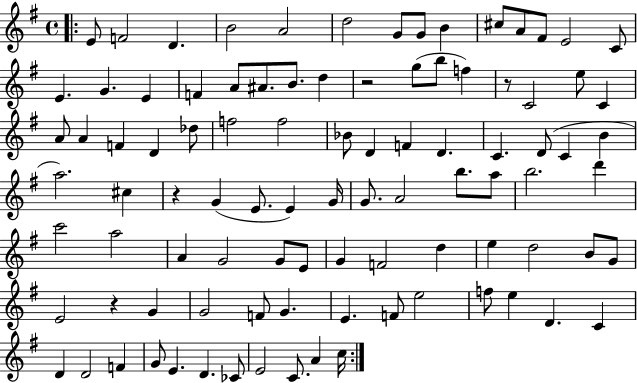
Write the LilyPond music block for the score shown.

{
  \clef treble
  \time 4/4
  \defaultTimeSignature
  \key g \major
  \repeat volta 2 { \bar ".|:" e'8 f'2 d'4. | b'2 a'2 | d''2 g'8 g'8 b'4 | cis''8 a'8 fis'8 e'2 c'8 | \break e'4. g'4. e'4 | f'4 a'8 ais'8. b'8. d''4 | r2 g''8( b''8 f''4) | r8 c'2 e''8 c'4 | \break a'8 a'4 f'4 d'4 des''8 | f''2 f''2 | bes'8 d'4 f'4 d'4. | c'4. d'8( c'4 b'4 | \break a''2.) cis''4 | r4 g'4( e'8. e'4) g'16 | g'8. a'2 b''8. a''8 | b''2. d'''4 | \break c'''2 a''2 | a'4 g'2 g'8 e'8 | g'4 f'2 d''4 | e''4 d''2 b'8 g'8 | \break e'2 r4 g'4 | g'2 f'8 g'4. | e'4. f'8 e''2 | f''8 e''4 d'4. c'4 | \break d'4 d'2 f'4 | g'8 e'4. d'4. ces'8 | e'2 c'8. a'4 c''16 | }
}